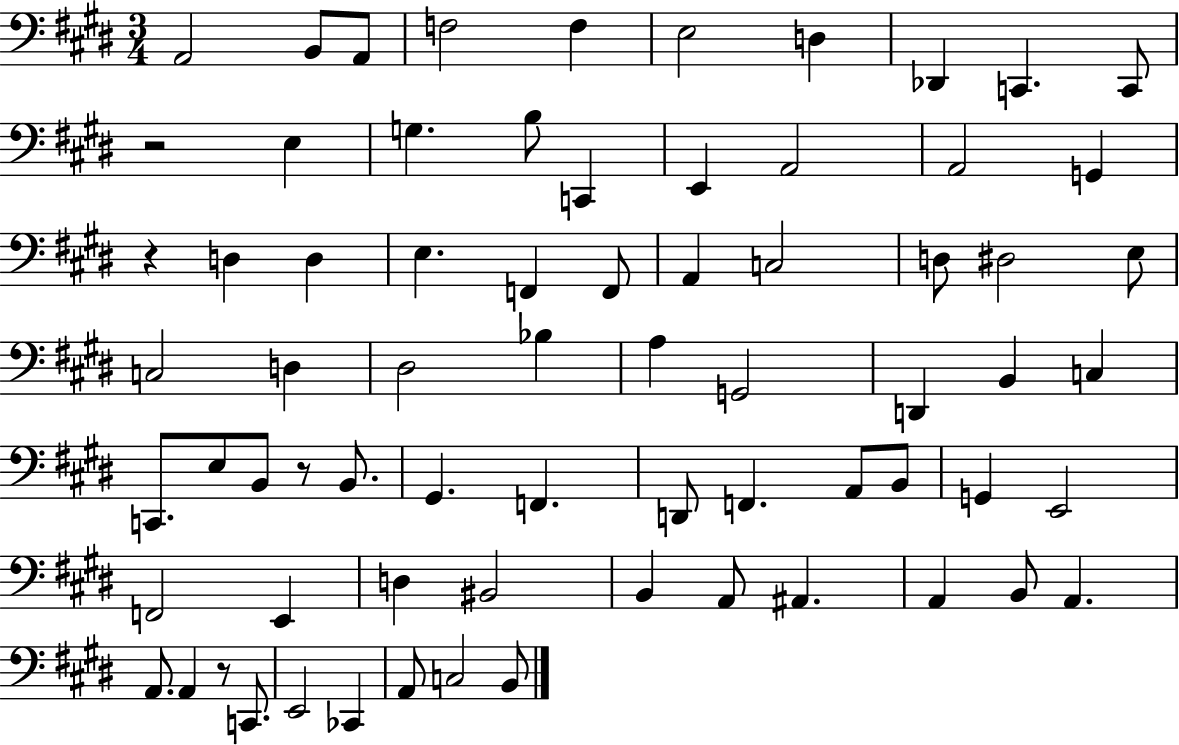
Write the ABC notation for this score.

X:1
T:
M:3/4
L:1/8
K:E clef=bass
A,,4 B,, A,, | =F,4 =F,2 | E,4 =D,2 | _D,,2 =C,,3 =C,, |
z4 E,2 | =G,3 B, =C,,2 | E,,2 A,,4 | A,,4 =G,,2 |
z2 =D,2 =D,2 | E,3 =F,,2 =F,, | A,,2 =C,4 | =D, ^D,4 E, |
=C,4 =D,2 | D,4 _B,2 | A,2 =G,,4 | =D,,2 B,,2 =C,2 |
=C,,3/2 E, B,, z B,,3/2 | G,,3 =F,,3 | =D,, =F,,3 A,, B,, | =G,,2 E,,4 |
=F,,4 E,,2 | =D,2 ^B,,4 | B,,2 A,, ^A,,3 | A,,2 B,, A,,3 |
A,,3/2 A,,2 z =C,,3/2 | E,,4 _C,,2 | A,, =C,4 B,, |]